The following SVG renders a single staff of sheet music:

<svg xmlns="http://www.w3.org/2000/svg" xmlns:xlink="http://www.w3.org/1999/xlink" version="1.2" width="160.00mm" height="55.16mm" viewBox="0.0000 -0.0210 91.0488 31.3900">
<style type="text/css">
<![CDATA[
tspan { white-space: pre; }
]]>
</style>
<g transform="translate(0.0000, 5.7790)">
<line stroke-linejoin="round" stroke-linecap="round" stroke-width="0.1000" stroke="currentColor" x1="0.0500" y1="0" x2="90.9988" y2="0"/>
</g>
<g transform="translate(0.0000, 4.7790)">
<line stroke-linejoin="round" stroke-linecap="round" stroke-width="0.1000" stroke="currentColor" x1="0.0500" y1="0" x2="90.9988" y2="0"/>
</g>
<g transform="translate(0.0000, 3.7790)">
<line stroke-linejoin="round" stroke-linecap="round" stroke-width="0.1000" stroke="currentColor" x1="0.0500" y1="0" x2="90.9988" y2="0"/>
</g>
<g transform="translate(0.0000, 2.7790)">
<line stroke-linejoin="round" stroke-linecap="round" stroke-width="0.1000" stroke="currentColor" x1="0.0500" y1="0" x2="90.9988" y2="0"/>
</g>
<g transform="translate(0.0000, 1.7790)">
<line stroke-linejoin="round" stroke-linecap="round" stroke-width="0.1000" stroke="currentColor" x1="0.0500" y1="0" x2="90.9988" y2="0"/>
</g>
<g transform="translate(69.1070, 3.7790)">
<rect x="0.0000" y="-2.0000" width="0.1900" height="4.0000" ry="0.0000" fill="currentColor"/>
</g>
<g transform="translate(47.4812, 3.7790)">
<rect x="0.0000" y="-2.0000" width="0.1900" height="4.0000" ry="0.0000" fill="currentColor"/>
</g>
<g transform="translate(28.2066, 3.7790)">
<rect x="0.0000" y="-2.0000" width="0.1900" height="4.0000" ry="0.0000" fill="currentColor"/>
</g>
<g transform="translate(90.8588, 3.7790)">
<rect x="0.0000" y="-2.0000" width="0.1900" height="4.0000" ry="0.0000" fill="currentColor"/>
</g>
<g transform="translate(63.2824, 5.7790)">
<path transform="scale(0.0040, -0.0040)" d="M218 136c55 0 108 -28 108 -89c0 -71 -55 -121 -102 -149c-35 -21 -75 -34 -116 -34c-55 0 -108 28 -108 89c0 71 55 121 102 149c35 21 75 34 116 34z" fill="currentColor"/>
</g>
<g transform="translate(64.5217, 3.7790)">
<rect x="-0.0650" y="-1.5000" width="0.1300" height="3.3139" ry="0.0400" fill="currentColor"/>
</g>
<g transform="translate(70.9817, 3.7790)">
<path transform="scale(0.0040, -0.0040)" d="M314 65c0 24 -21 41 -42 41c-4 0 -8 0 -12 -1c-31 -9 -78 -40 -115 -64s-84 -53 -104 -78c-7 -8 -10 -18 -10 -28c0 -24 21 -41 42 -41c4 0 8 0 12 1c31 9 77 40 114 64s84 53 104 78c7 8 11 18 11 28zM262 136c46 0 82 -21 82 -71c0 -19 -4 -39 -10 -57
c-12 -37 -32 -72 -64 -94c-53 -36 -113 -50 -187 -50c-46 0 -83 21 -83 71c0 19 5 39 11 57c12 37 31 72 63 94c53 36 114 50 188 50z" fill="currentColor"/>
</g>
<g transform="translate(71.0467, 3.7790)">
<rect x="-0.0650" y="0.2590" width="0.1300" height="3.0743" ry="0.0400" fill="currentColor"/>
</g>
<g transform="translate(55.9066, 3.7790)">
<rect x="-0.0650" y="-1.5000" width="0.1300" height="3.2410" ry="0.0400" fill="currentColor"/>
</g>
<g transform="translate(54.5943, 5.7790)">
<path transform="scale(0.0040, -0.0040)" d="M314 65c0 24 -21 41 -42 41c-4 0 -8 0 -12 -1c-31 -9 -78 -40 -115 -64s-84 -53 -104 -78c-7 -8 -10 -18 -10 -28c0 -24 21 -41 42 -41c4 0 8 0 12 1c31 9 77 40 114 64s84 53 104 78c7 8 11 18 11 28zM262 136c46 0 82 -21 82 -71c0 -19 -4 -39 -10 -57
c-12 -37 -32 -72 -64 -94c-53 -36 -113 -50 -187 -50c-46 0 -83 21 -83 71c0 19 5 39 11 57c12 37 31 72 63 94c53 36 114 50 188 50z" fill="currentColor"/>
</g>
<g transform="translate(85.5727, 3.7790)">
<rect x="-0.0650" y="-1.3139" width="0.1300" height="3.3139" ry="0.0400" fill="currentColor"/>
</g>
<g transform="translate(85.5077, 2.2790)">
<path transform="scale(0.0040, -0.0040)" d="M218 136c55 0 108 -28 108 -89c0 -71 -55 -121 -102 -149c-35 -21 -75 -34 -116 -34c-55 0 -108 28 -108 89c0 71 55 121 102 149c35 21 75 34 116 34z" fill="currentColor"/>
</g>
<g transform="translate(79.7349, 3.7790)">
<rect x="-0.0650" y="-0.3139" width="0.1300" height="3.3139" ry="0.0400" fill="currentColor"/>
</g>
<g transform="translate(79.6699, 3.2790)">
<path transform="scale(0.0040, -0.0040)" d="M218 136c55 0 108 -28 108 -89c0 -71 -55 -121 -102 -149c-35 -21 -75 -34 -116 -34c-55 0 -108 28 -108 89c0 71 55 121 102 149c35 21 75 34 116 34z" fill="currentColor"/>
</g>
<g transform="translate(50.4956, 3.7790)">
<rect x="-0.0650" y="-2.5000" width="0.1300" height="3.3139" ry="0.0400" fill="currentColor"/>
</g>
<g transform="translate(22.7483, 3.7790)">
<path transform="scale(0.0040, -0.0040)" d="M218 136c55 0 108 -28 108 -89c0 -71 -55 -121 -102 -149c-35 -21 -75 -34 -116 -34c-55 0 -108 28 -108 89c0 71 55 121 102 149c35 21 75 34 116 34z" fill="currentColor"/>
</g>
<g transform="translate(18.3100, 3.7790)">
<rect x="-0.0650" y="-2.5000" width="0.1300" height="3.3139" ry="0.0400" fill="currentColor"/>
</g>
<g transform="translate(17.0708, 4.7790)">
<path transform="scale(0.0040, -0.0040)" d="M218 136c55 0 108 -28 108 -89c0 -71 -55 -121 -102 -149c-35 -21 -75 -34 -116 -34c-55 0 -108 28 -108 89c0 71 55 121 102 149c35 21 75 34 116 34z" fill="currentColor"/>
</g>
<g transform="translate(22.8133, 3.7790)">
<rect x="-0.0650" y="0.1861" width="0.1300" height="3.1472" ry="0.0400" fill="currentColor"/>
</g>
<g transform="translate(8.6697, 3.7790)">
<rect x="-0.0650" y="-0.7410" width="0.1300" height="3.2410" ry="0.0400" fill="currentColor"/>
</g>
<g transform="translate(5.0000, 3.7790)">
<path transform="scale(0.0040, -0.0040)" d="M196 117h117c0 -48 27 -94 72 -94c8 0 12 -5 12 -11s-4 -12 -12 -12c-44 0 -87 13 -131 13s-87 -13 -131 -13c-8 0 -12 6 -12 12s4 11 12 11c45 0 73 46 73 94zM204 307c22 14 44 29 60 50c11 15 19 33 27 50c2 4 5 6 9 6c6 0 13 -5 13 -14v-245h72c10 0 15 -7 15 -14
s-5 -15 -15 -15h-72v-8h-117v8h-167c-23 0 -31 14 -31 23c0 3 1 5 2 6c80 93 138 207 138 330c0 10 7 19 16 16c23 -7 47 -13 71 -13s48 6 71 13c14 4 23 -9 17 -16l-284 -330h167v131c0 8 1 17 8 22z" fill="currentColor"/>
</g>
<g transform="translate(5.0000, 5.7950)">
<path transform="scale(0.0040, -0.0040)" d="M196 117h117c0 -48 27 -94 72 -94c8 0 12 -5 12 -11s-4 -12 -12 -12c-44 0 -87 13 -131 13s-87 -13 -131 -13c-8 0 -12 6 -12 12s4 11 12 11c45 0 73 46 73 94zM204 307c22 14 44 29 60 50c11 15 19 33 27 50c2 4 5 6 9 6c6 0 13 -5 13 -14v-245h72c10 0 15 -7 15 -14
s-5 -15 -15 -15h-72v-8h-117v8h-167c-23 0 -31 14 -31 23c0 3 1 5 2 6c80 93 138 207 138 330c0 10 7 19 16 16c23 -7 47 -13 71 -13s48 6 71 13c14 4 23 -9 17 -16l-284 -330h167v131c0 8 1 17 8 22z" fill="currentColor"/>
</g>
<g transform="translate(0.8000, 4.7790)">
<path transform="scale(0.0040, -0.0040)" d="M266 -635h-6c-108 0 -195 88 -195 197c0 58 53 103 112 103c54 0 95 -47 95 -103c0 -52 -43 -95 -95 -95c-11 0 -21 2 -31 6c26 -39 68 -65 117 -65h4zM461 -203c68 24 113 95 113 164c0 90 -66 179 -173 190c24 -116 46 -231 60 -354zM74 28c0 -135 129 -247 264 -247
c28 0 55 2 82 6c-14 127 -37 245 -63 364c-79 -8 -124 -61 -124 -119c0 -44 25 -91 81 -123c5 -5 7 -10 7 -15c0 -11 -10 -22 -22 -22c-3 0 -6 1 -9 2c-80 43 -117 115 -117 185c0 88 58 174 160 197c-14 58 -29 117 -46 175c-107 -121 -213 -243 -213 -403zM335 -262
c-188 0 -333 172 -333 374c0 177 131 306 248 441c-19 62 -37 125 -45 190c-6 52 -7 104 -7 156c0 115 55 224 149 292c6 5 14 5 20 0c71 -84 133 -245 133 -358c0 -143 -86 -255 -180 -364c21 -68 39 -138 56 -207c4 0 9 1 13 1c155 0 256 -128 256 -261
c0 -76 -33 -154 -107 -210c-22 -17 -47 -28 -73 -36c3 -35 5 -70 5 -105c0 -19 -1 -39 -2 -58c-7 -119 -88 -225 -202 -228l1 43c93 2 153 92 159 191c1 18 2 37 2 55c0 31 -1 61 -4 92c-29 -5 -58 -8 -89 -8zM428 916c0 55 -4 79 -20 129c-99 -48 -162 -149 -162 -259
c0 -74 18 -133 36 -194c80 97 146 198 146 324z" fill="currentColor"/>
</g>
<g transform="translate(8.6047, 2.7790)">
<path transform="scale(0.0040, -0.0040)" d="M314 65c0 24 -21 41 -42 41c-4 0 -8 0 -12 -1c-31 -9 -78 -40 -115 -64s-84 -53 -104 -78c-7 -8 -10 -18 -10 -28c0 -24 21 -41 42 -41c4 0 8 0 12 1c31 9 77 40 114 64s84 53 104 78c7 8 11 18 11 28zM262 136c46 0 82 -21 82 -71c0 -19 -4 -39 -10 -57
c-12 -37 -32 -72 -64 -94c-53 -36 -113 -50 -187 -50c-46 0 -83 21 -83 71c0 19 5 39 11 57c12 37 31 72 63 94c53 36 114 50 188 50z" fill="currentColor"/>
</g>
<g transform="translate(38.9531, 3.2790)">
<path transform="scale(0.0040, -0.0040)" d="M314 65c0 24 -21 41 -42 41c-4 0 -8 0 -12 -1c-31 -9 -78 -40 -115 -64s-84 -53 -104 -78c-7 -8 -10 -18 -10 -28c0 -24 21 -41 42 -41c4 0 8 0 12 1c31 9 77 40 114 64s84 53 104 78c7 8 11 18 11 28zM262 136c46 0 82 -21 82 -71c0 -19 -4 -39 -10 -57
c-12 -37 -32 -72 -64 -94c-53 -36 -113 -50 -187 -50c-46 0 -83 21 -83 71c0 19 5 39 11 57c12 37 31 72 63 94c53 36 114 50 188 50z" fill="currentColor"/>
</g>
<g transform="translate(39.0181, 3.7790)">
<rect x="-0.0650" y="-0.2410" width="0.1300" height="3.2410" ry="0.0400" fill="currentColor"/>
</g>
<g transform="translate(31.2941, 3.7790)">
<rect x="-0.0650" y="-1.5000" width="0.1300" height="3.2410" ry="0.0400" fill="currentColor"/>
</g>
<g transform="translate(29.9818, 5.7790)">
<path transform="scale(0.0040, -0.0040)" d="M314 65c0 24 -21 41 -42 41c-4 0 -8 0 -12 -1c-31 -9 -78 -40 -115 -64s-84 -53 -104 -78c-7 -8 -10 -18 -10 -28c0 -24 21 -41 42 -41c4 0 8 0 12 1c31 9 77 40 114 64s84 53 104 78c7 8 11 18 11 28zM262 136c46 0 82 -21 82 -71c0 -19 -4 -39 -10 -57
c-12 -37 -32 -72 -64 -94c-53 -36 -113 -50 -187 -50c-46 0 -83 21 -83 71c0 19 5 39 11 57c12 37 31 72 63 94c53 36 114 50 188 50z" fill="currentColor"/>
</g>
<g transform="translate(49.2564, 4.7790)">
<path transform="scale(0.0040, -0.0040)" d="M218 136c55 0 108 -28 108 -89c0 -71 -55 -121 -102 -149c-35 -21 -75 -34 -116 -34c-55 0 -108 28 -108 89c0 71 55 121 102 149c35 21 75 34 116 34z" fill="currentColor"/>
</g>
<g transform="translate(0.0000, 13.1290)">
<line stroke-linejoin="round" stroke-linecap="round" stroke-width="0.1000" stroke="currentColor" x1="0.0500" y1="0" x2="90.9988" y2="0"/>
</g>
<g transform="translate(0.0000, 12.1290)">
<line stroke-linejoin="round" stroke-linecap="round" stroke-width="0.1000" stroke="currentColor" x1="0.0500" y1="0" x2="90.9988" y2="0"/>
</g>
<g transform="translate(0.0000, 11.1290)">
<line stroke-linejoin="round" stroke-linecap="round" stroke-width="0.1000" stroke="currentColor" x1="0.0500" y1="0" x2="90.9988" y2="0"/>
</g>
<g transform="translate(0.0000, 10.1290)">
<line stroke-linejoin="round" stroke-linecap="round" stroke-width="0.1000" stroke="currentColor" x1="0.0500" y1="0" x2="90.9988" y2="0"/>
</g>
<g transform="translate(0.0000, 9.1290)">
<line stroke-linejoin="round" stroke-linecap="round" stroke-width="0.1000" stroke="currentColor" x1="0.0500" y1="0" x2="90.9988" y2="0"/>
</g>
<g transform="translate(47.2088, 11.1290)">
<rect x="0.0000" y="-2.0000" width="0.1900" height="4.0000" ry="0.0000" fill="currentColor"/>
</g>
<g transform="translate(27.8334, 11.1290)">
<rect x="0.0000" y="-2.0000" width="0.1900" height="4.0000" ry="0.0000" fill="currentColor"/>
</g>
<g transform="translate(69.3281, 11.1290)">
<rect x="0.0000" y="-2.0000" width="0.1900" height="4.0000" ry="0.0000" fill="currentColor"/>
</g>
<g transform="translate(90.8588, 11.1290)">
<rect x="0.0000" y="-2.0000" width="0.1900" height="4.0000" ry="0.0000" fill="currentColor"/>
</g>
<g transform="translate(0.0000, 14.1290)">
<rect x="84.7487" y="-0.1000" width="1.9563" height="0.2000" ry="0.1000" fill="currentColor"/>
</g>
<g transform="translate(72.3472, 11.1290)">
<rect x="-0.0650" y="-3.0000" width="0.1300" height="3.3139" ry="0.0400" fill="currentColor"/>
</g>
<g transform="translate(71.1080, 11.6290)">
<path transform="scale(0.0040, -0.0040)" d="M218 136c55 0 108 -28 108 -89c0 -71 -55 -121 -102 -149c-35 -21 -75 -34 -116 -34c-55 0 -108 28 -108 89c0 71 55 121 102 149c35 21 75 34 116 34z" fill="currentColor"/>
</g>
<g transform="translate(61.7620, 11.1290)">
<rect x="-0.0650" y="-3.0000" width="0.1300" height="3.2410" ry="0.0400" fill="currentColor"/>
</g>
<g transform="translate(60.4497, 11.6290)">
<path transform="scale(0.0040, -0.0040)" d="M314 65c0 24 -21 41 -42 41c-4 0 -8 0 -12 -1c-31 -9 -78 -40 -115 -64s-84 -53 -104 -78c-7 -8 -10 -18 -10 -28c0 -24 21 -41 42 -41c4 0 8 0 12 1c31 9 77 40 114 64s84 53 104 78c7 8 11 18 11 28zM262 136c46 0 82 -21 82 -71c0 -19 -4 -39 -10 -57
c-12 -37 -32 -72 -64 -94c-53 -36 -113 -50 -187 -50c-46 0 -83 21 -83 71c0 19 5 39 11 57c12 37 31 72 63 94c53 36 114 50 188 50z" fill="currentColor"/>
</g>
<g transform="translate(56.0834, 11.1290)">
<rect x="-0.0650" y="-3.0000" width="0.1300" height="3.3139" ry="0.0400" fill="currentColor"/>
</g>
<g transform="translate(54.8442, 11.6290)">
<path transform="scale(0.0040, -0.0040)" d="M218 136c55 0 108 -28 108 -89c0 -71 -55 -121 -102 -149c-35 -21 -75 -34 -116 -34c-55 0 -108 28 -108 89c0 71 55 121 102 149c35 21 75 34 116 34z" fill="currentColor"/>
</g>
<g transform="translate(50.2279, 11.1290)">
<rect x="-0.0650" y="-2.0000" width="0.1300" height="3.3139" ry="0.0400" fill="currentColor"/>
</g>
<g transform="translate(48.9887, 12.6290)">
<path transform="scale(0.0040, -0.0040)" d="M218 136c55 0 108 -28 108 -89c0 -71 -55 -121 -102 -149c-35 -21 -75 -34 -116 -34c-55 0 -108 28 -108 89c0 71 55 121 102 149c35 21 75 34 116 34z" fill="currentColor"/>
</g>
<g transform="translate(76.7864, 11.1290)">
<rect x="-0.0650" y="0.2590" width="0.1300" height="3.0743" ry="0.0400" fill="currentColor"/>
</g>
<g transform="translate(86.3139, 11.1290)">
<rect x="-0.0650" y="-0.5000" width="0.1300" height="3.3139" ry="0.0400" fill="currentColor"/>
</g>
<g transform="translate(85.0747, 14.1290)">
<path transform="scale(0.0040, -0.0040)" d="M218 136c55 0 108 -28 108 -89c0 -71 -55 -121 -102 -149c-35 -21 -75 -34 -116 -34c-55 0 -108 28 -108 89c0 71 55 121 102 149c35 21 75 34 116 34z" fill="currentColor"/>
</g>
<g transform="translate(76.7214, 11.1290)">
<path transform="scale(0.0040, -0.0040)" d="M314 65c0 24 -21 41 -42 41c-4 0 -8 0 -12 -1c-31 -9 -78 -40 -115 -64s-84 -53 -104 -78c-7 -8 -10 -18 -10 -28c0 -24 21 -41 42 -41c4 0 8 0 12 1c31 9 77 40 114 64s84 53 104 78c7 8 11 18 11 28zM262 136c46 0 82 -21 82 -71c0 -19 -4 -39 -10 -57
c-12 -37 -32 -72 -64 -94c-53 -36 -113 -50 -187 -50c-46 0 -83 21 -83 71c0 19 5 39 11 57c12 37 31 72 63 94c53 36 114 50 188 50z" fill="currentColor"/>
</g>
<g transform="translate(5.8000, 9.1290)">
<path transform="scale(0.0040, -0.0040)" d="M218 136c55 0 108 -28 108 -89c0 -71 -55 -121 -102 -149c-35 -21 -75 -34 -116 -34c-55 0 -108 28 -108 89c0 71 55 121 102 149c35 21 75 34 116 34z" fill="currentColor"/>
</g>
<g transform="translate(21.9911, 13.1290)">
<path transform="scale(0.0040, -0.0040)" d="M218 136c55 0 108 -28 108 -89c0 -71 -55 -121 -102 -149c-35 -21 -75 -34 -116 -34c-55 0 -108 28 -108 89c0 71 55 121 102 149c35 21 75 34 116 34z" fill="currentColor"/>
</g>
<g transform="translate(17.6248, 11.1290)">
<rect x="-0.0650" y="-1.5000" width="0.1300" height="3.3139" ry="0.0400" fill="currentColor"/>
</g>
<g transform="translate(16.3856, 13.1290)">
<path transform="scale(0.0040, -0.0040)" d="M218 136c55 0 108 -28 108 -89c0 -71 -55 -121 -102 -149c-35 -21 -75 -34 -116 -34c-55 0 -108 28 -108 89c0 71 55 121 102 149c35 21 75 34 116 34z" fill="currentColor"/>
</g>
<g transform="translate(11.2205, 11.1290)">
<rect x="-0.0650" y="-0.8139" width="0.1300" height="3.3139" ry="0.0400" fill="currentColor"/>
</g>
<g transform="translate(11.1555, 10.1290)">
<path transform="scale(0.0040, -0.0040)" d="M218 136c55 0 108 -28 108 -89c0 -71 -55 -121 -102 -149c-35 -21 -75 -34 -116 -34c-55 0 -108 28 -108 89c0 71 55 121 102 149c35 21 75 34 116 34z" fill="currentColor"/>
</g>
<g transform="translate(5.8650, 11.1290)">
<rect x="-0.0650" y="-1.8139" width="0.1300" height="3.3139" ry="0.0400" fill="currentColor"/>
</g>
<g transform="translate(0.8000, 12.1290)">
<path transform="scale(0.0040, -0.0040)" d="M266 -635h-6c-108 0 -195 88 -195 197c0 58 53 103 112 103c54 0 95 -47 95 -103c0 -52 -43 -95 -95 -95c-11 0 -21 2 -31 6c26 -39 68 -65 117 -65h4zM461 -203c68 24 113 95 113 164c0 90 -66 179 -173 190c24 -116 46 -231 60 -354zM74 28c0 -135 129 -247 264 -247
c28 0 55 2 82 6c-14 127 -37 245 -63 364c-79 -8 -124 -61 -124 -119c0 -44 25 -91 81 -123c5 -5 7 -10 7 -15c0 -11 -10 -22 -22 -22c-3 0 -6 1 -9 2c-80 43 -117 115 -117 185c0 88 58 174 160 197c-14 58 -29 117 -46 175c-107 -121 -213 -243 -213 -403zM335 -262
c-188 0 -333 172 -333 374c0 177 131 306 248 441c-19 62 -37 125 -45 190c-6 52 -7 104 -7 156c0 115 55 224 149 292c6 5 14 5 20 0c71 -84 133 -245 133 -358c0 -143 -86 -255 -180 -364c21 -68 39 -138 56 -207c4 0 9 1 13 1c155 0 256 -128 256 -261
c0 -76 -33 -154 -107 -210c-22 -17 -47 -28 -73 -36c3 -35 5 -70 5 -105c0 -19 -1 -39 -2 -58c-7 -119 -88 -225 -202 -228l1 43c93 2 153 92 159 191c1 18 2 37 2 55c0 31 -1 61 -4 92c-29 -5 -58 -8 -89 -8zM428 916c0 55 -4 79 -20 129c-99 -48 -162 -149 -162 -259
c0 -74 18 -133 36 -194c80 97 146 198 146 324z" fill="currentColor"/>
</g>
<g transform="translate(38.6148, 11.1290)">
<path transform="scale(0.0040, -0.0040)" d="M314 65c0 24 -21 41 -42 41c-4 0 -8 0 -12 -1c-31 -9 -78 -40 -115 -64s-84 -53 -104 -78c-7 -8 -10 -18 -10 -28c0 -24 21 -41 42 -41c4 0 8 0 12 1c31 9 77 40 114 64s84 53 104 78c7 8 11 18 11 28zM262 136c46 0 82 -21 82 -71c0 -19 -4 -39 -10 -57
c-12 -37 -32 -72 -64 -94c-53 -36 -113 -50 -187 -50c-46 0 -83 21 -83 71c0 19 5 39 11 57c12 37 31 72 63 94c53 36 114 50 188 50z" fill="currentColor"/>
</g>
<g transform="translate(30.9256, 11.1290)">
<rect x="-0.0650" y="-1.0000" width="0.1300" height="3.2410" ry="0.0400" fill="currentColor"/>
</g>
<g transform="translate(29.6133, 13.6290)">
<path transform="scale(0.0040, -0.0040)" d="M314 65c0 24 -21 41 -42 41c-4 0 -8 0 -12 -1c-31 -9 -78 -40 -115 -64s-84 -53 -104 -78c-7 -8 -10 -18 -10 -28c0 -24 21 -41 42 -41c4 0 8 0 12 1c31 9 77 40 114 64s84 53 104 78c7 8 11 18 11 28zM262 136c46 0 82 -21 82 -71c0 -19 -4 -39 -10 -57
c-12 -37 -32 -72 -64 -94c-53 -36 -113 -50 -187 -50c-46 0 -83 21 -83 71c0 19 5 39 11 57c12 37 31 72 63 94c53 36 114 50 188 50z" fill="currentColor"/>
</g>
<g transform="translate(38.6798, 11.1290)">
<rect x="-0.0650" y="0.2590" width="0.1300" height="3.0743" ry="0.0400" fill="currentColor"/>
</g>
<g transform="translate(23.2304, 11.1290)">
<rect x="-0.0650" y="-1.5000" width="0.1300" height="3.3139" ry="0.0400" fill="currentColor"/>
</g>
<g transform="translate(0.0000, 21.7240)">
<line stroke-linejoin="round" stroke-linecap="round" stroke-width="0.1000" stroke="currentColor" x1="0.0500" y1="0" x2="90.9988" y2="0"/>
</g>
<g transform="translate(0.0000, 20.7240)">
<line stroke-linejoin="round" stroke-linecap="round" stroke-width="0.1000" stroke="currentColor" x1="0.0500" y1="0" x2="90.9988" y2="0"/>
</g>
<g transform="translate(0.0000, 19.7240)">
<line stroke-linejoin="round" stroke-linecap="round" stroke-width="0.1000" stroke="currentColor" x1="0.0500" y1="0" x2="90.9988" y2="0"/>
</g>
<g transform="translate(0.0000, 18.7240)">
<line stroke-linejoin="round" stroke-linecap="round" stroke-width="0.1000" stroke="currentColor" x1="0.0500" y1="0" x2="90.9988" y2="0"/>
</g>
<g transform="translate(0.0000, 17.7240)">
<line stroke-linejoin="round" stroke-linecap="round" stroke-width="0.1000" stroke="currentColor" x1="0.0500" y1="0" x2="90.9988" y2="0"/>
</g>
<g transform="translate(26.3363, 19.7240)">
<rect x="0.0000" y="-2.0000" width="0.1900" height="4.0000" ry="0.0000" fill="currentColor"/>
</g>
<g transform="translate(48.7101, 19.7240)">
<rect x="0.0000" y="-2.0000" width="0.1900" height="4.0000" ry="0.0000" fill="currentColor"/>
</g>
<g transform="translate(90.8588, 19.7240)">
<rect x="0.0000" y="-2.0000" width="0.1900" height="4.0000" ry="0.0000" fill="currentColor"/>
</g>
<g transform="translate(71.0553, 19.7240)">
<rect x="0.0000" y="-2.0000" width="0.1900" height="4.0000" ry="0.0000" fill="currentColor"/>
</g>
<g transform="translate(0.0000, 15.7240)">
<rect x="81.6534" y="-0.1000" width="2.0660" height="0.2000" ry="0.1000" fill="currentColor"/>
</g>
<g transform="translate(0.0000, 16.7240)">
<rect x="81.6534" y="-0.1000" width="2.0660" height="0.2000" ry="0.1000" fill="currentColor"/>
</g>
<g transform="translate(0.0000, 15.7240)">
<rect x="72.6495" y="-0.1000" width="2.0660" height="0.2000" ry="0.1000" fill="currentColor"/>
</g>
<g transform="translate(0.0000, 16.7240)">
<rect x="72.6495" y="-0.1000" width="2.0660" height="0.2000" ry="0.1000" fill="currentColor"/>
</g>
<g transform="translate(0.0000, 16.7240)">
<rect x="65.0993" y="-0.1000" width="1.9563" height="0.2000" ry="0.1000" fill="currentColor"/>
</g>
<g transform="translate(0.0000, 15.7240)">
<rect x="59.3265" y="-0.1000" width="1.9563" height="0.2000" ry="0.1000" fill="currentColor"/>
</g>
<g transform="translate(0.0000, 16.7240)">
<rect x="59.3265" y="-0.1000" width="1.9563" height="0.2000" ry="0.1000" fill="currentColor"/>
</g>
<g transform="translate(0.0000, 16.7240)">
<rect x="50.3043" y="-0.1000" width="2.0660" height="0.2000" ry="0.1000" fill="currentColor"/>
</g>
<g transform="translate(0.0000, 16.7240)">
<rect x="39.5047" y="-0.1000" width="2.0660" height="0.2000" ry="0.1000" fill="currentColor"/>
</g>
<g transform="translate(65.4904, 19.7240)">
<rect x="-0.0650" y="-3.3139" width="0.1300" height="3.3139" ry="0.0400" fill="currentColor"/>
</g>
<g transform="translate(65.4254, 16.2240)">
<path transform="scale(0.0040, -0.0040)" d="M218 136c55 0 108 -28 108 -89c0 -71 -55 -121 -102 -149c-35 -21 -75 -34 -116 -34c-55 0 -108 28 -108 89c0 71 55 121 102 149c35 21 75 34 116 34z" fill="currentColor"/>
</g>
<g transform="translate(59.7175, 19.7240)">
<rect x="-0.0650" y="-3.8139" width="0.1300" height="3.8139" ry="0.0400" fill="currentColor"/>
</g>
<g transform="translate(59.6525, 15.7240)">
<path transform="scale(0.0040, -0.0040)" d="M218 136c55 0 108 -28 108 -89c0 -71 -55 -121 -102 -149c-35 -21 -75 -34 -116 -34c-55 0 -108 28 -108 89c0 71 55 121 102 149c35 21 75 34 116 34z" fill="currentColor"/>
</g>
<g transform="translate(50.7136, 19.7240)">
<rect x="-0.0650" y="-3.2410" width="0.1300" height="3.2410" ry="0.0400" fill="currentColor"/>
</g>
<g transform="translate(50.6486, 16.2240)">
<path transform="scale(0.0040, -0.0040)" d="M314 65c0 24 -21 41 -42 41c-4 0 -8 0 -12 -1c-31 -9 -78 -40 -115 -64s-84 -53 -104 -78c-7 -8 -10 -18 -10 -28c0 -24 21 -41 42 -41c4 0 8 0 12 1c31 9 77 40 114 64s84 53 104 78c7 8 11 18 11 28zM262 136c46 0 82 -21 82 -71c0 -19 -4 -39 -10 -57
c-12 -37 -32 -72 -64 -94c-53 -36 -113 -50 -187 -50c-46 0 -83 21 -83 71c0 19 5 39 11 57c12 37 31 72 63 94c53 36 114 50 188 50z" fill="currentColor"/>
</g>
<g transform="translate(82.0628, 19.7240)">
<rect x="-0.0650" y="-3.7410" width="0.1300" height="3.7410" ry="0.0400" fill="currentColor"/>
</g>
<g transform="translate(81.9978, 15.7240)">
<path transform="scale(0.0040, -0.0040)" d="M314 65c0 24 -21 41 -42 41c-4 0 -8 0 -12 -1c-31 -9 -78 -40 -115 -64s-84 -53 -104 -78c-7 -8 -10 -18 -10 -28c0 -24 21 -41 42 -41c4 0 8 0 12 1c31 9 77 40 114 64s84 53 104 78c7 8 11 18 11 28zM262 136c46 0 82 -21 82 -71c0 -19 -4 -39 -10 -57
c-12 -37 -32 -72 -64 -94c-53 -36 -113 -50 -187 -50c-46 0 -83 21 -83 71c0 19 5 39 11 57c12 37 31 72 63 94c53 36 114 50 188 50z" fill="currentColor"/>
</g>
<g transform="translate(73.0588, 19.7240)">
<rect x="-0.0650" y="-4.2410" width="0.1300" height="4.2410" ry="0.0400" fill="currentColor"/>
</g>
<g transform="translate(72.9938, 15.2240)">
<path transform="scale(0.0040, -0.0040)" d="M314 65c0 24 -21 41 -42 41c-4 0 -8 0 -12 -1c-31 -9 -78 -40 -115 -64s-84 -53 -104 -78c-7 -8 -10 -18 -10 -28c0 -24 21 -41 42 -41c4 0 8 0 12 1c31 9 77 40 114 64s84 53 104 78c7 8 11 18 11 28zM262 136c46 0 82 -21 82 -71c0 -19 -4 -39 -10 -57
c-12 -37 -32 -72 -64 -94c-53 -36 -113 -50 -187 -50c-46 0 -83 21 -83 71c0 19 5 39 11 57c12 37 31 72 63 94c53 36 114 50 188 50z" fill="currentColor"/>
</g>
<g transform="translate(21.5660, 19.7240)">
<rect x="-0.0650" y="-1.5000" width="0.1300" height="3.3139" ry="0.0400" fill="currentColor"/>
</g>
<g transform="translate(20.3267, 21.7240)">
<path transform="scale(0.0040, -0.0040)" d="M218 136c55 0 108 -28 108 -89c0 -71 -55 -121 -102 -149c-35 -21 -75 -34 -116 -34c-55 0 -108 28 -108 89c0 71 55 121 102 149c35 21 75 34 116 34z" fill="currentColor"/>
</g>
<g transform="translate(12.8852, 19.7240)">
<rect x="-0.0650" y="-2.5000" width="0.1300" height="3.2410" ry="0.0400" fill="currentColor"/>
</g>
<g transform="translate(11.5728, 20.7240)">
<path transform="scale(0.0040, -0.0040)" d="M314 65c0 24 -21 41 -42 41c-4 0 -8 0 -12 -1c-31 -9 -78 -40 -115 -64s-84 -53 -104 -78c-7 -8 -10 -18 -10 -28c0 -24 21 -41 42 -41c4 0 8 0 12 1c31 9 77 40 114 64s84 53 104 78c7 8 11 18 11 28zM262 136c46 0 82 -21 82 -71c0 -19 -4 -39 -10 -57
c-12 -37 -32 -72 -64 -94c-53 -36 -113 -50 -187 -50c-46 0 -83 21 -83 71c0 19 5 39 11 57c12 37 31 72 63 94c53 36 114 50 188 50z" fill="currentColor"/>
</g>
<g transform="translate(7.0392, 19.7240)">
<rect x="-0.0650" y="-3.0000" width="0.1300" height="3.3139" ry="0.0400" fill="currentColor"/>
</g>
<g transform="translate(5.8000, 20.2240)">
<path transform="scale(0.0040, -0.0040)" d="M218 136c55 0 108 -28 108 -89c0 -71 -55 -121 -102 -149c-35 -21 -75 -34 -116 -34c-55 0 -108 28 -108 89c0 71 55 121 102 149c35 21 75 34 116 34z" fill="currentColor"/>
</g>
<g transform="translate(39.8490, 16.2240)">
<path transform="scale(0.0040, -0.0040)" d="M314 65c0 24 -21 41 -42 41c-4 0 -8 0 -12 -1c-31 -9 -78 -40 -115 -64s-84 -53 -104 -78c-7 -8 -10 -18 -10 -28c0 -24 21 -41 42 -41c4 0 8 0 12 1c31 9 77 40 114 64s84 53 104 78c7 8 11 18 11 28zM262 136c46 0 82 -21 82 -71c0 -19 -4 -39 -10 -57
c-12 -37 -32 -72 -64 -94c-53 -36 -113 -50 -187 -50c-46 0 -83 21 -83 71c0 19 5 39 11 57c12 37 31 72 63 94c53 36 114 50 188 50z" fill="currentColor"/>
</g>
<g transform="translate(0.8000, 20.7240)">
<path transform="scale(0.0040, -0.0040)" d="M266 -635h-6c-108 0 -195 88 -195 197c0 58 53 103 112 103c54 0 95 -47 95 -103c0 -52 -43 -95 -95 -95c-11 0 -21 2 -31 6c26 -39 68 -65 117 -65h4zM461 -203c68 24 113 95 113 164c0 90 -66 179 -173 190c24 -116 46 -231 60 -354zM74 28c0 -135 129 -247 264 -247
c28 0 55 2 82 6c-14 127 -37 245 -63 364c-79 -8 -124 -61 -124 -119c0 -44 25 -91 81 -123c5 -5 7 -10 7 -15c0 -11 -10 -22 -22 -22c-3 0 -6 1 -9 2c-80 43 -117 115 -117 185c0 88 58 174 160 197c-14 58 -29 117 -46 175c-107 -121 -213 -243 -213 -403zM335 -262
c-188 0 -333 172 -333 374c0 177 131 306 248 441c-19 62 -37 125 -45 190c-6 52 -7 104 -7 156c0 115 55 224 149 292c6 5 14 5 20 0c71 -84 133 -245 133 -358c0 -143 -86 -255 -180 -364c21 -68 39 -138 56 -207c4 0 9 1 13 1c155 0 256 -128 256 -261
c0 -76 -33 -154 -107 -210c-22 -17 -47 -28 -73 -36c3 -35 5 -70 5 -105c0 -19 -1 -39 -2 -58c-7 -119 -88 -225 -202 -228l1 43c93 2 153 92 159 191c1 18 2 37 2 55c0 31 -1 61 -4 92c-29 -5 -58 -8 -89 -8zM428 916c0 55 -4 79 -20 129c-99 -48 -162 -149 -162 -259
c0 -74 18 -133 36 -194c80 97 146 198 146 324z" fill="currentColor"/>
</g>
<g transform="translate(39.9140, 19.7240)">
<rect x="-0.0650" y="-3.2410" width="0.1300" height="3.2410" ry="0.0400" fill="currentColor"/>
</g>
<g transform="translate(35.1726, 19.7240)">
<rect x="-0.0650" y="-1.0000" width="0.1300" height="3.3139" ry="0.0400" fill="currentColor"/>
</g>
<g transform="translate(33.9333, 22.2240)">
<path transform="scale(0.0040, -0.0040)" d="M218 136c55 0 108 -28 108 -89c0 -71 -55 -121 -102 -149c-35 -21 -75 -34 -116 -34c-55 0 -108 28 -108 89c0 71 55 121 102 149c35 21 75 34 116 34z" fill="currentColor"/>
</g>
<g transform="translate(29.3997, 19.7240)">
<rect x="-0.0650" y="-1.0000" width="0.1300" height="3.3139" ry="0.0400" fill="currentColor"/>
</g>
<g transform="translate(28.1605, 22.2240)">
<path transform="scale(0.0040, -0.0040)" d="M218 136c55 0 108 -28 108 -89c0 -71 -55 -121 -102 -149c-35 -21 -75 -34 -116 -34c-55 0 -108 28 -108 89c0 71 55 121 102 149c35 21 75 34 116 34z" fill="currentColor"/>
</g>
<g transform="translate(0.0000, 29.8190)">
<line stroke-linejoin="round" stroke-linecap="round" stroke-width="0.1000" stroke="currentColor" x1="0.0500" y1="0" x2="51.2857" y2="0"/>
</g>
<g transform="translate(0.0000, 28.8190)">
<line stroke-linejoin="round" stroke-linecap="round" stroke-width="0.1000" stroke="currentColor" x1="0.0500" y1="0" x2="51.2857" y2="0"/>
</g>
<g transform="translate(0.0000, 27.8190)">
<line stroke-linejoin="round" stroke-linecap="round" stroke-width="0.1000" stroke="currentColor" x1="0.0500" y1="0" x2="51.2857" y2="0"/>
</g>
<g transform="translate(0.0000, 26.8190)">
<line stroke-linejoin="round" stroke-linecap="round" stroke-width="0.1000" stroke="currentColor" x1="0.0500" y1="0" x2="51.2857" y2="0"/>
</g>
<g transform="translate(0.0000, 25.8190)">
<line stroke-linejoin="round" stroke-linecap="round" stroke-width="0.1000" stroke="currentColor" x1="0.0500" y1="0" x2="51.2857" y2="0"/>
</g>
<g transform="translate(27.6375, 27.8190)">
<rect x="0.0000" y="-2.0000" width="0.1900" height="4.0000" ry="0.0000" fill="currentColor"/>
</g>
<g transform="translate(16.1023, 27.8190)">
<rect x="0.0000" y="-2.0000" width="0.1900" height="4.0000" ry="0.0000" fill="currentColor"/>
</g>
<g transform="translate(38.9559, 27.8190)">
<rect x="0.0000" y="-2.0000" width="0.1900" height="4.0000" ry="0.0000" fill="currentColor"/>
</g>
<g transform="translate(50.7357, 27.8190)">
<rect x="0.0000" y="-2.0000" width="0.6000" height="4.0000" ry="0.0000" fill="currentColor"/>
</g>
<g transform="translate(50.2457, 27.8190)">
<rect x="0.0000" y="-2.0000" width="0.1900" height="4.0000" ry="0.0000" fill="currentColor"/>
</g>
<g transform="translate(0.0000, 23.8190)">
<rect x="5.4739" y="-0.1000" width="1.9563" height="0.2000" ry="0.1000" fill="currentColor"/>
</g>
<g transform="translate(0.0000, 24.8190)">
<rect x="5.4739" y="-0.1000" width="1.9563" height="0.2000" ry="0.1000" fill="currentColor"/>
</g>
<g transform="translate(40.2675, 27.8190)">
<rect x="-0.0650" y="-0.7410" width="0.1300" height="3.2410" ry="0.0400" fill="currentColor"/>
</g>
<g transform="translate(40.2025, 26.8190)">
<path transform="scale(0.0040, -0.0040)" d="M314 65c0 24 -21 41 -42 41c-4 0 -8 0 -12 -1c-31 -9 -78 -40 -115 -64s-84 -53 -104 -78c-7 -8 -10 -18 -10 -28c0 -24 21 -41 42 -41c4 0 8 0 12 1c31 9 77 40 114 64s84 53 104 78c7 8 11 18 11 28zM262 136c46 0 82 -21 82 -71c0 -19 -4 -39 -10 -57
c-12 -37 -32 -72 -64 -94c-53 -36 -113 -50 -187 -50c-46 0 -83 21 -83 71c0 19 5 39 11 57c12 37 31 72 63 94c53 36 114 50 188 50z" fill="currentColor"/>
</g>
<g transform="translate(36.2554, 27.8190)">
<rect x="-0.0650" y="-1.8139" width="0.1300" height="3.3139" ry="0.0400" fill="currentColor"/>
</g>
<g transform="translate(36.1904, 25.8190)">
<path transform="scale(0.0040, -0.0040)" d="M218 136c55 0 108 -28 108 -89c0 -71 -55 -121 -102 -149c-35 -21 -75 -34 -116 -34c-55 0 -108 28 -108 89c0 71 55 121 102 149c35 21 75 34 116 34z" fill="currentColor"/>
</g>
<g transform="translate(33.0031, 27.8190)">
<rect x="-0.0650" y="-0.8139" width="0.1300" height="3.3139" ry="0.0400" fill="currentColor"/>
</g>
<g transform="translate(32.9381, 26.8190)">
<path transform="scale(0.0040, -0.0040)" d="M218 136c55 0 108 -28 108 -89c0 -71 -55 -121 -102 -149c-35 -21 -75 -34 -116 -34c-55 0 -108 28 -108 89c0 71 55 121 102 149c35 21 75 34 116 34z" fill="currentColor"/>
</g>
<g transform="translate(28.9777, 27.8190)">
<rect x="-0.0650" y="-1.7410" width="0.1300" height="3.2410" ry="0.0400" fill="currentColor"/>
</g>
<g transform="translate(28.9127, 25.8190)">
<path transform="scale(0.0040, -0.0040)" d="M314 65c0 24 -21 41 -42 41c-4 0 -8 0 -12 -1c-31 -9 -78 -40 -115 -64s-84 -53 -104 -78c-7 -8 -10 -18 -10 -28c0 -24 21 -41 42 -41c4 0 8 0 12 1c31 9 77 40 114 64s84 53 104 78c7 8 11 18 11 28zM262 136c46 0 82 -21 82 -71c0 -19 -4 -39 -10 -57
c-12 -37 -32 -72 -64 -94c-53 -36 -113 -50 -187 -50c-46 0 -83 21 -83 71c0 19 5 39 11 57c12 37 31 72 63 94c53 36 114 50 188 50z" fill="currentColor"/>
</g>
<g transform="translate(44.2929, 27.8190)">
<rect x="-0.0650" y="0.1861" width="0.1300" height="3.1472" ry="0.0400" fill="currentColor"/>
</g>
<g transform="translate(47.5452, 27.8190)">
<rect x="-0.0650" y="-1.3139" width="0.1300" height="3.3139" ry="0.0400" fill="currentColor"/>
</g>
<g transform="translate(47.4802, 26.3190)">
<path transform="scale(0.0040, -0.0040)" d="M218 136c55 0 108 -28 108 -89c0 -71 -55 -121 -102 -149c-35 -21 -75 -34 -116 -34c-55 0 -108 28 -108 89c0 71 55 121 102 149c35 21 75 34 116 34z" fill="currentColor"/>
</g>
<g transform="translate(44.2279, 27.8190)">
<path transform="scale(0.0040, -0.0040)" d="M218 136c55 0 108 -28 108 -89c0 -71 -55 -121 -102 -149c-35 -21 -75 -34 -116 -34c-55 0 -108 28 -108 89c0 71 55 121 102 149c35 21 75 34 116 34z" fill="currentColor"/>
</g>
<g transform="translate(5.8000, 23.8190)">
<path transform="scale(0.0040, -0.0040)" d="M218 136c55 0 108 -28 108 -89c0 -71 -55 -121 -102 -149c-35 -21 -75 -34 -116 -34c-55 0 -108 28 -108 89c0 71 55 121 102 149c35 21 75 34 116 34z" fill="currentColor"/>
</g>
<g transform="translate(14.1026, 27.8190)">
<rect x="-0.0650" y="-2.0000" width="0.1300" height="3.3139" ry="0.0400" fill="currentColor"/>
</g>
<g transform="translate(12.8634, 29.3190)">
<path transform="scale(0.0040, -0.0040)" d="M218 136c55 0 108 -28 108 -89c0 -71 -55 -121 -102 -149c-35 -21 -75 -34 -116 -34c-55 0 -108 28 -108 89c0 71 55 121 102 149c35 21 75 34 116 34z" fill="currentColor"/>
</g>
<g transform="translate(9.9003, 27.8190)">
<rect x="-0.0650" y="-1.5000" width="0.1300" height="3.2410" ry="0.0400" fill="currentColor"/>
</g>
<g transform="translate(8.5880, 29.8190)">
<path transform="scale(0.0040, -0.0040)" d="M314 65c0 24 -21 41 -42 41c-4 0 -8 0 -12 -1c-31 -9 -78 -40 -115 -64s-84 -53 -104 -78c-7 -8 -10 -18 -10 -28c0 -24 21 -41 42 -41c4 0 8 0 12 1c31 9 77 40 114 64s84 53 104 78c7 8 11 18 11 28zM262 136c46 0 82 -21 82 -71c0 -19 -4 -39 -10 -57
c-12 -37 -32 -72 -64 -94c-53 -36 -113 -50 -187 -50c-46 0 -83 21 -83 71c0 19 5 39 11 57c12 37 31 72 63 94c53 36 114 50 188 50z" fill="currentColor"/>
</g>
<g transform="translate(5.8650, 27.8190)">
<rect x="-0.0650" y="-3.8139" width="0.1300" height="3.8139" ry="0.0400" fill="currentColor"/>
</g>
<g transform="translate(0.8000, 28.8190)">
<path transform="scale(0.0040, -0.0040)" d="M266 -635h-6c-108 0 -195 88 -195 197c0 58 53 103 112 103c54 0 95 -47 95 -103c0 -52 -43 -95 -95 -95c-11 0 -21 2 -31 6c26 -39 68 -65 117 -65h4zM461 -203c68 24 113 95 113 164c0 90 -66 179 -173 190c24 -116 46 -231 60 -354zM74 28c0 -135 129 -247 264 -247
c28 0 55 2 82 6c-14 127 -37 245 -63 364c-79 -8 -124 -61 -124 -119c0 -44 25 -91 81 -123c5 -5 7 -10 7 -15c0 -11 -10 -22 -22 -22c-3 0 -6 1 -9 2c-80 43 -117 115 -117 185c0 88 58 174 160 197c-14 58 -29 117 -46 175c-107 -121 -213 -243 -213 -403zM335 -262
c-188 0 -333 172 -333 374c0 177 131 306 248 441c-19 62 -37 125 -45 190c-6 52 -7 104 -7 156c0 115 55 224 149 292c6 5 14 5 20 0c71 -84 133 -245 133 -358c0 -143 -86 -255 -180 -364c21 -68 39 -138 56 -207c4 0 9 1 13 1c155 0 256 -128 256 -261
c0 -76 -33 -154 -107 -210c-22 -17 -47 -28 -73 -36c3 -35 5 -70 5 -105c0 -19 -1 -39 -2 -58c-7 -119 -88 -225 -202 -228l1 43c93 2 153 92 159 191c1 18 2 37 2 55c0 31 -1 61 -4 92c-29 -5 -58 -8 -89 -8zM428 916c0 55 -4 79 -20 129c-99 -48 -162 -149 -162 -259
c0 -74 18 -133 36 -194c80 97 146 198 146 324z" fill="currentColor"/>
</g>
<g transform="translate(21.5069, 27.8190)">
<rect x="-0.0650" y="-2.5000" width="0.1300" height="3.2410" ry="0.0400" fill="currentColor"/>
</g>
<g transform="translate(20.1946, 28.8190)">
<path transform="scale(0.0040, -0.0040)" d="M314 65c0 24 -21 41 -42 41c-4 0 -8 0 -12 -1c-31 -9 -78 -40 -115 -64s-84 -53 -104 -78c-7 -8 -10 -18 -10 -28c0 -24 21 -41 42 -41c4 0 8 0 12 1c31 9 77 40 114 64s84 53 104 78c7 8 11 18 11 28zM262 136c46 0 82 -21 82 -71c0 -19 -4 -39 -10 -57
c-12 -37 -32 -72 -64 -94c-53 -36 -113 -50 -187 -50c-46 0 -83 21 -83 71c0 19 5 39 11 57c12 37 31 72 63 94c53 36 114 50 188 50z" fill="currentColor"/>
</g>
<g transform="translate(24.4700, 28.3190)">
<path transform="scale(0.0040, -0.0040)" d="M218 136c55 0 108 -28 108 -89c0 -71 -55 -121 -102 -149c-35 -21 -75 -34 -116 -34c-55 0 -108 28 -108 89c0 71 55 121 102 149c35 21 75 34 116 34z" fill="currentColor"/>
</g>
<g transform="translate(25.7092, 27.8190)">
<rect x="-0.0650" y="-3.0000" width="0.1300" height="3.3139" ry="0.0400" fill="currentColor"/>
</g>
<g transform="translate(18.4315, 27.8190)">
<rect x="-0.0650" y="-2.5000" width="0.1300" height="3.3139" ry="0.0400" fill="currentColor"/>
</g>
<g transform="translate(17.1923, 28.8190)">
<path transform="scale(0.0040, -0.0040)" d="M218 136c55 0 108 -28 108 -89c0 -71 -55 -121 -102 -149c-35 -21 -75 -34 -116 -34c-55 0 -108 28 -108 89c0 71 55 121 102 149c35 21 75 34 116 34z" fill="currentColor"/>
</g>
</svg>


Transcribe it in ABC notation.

X:1
T:
M:4/4
L:1/8
K:C
d4 G2 B2 | E4 c4 | G2 E4 E2 | B4 c2 e2 |
f2 d2 E2 E2 | D4 B4 | F2 A2 A4 | A2 B4 C2 |
A2 G4 E2 | D2 D2 b4 | b4 c'2 b2 | d'4 c'4 |
c'2 E4 F2 | G2 G4 A2 | f4 d2 f2 | d4 B2 e2 |]